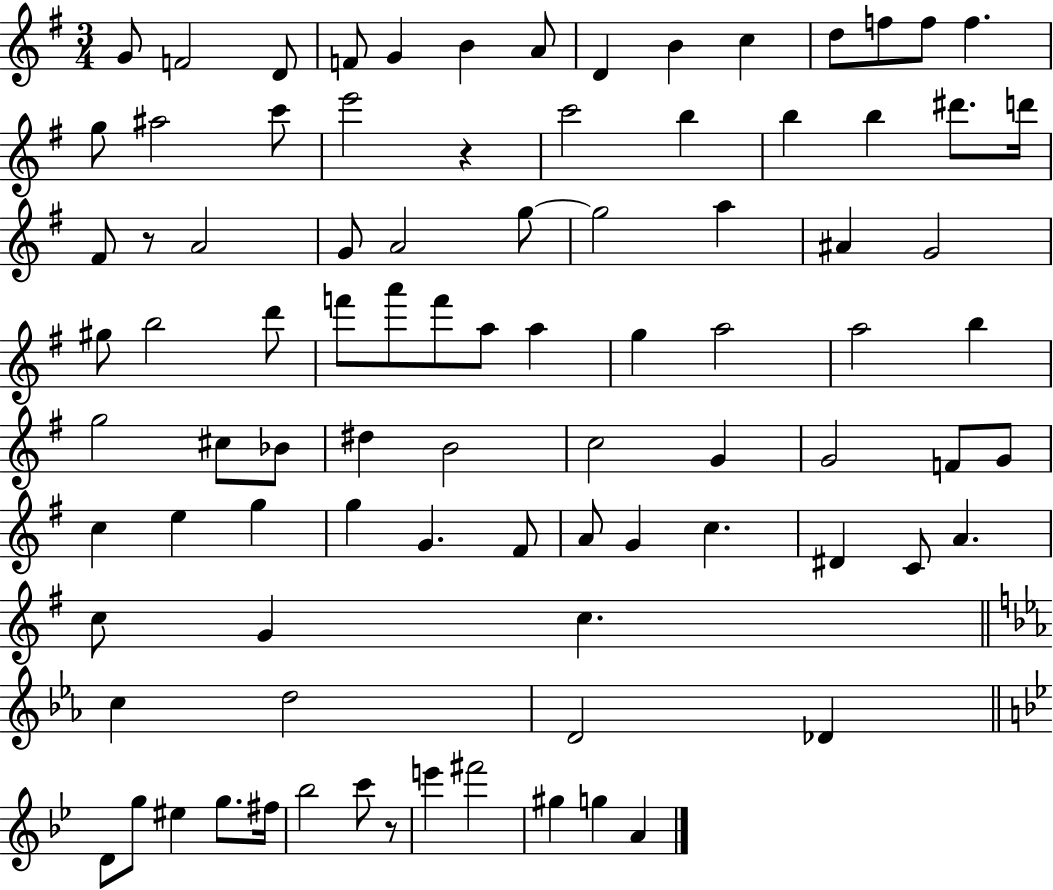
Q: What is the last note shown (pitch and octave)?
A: A4